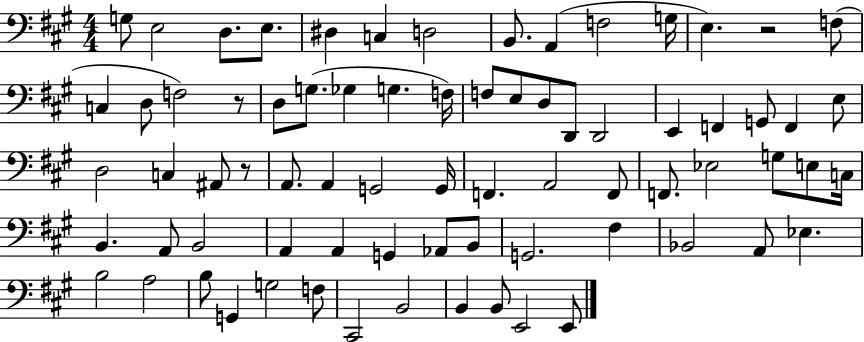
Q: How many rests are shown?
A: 3